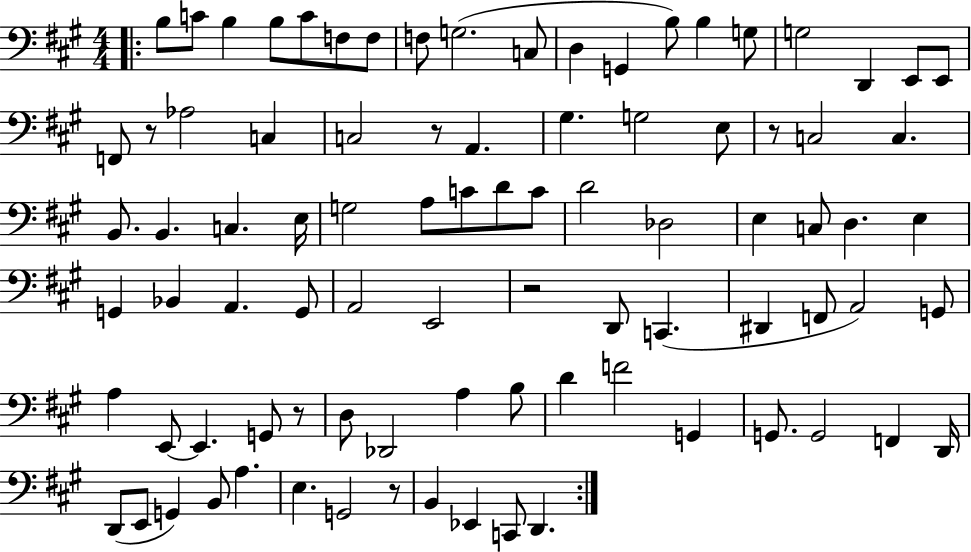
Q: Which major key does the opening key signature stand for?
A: A major